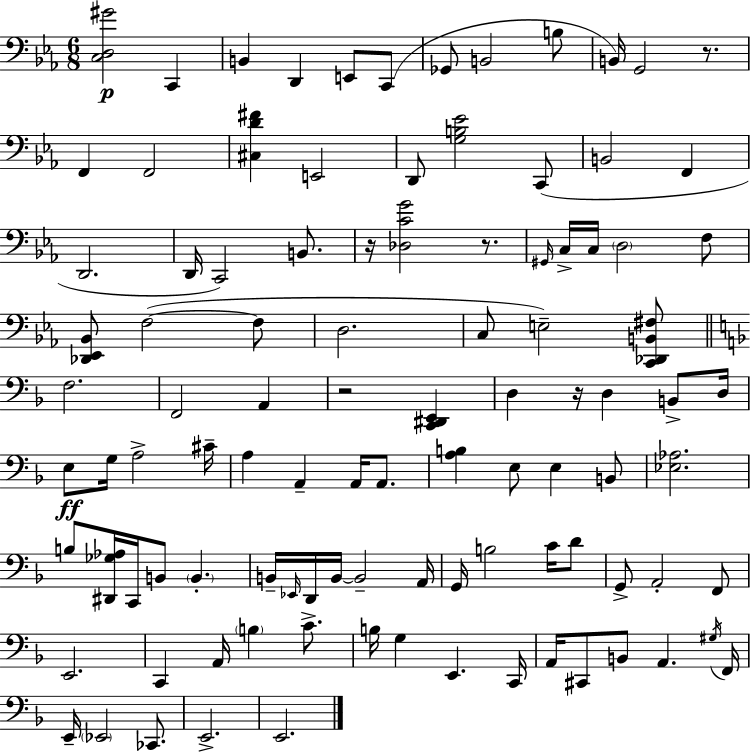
X:1
T:
M:6/8
L:1/8
K:Eb clef=bass
!p![C,D,^G]4 C,,2 | =B,,2 D,,2 =E,, (C,, | _G,, =B,,4 =B, | =B,,/2) G,,4 z3/2 |
F,,2 F,,4 | [^C,D^F]2 =E,,4 | D,, [G,=B,E]4 (C,, | =B,,4 F,,2 |
D,,6 | D,,/2 C,,4) =B,,3/2 | z/2 [_D,CG]4 z3/2 | {^G,,/2} !accent!C,/2 C,/2 D,4 F, |
[_D,,E,,B,,] (F,4- F, | D,6 | C, !tenuto!=E,4) [C,,_D,,=B,,^F,] ||
K:Dm clef=bass
F,6 | F,,4 A,,2 | z4 [C,,^D,,E,,]2 | D,2 z/2 D,2 !accent!=B,, D,/2 |
!ff!E, G,/2 !accent!A,4 !tenuto!^C/2 | A,2 !tenuto!A,,2 A,,/2 A,,3/2 | [A,=B,]2 E, E,2 =B,, | [_E,_A,]6 |
=B, [^D,,_G,_A,]/2 C,,/2 =B,, .=B,,3 | !tenuto!=B,,/2 {_E,,/2} D,,/2 =B,,/2- !tenuto!=B,,4 A,,/2 | G,,/2 =B,4 C/2 D | !accent!G,, .A,,4 F,, |
E,,6 | C,,2 A,,/2 =B,2 !accent!C3/2 | =B,/2 G,2 E,,3 C,,/2 | A,,/2 ^C,, =B,, A,,3 {/^G,/2} F,,/2 |
!tenuto!E,,/2 _E,,4 _C,,3/2 | !accent!E,,6 | E,,6 |]